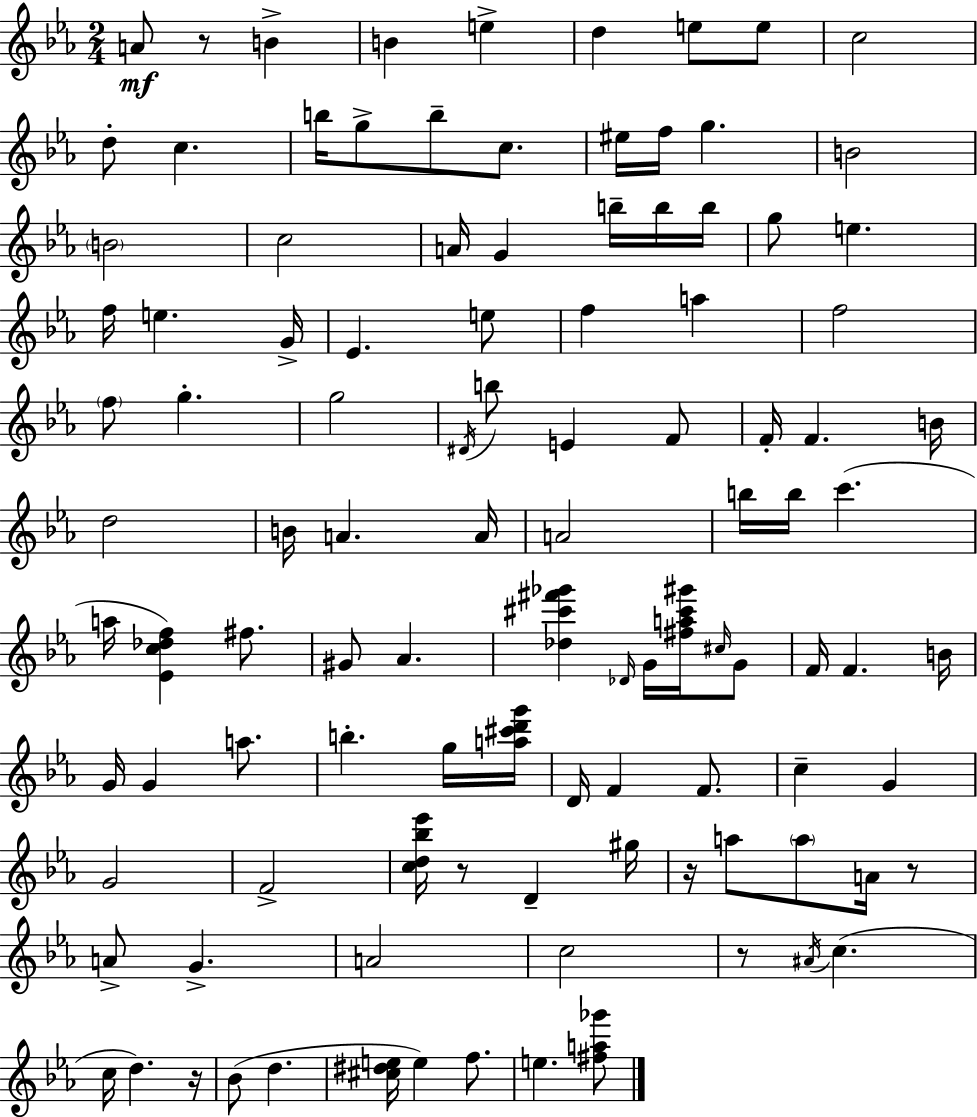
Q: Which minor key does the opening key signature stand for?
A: C minor